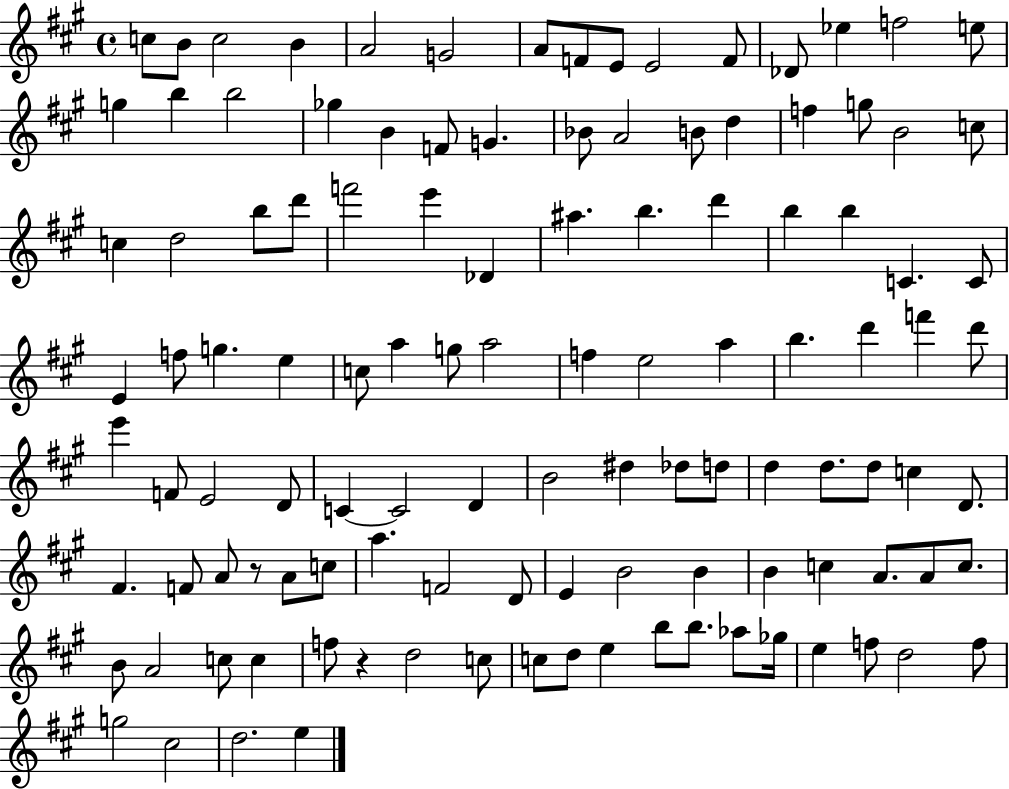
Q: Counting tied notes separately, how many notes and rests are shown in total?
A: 115